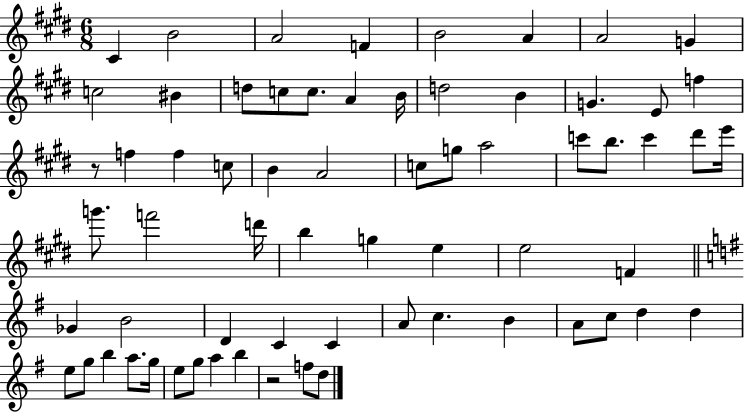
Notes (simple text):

C#4/q B4/h A4/h F4/q B4/h A4/q A4/h G4/q C5/h B#4/q D5/e C5/e C5/e. A4/q B4/s D5/h B4/q G4/q. E4/e F5/q R/e F5/q F5/q C5/e B4/q A4/h C5/e G5/e A5/h C6/e B5/e. C6/q D#6/e E6/s G6/e. F6/h D6/s B5/q G5/q E5/q E5/h F4/q Gb4/q B4/h D4/q C4/q C4/q A4/e C5/q. B4/q A4/e C5/e D5/q D5/q E5/e G5/e B5/q A5/e. G5/s E5/e G5/e A5/q B5/q R/h F5/e D5/e